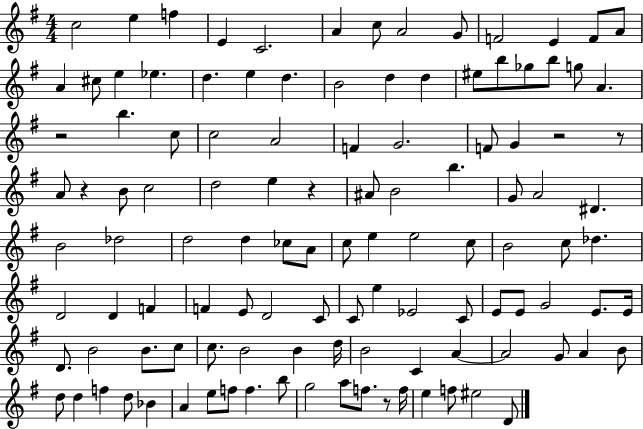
X:1
T:
M:4/4
L:1/8
K:G
c4 e2 =f2 | E2 C6 | A2 c A4 G | =F4 E2 =F A |
A2 ^c e2 _e3 | d3 e2 d3 | B4 d2 d2 | ^e b _g b =g A3 |
z4 b3 c | c4 A4 | =F2 G6 | =F G2 z4 z |
A z2 B c4 | d4 e2 z2 | ^A B4 b3 | G A4 ^D3 |
B4 _d4 | d4 d2 _c A | c e2 e4 c | B4 c _d3 |
D4 D2 =F2 | =F2 E D4 C | C e2 _E4 C | E E G4 E3/2 E/2 |
D3/2 B4 B3/2 c | c3/2 B4 B2 d/2 | B4 C2 A2- | A4 G A2 B |
d d2 =f2 d _B2 | A2 e =f =f3 b | g4 a =f3/2 z =f/2 | e2 =f ^e4 D |]